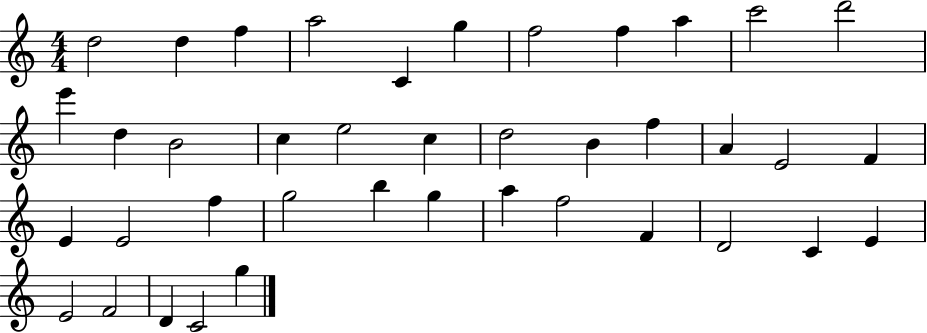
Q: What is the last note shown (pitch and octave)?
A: G5